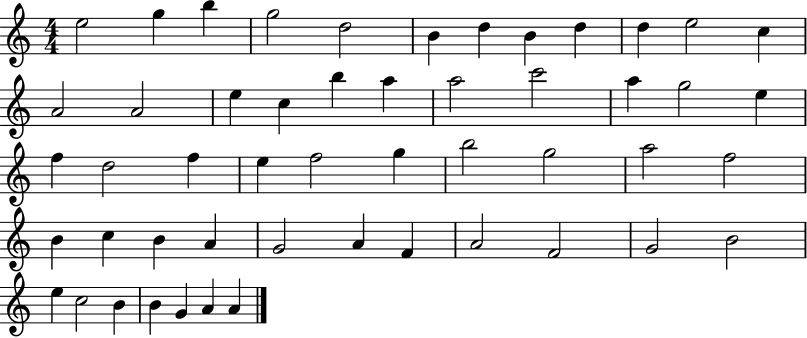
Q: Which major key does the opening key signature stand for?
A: C major